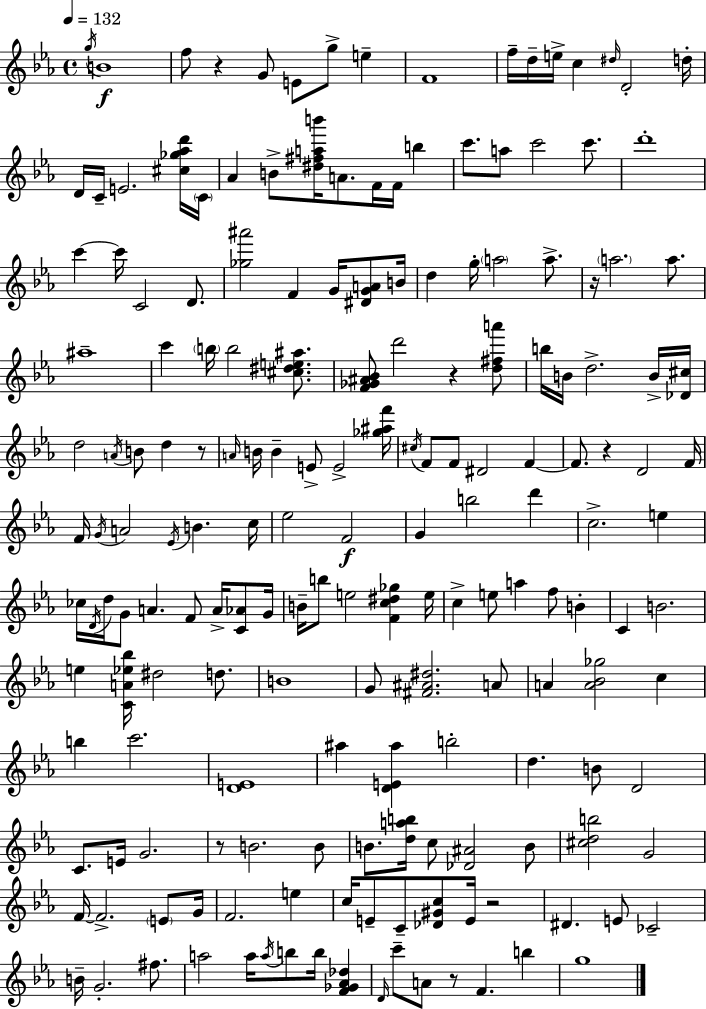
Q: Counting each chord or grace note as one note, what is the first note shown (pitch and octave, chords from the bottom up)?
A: G5